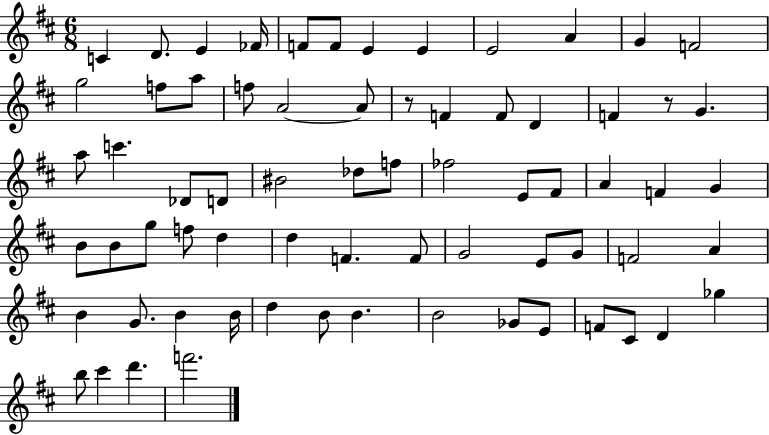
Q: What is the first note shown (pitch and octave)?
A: C4